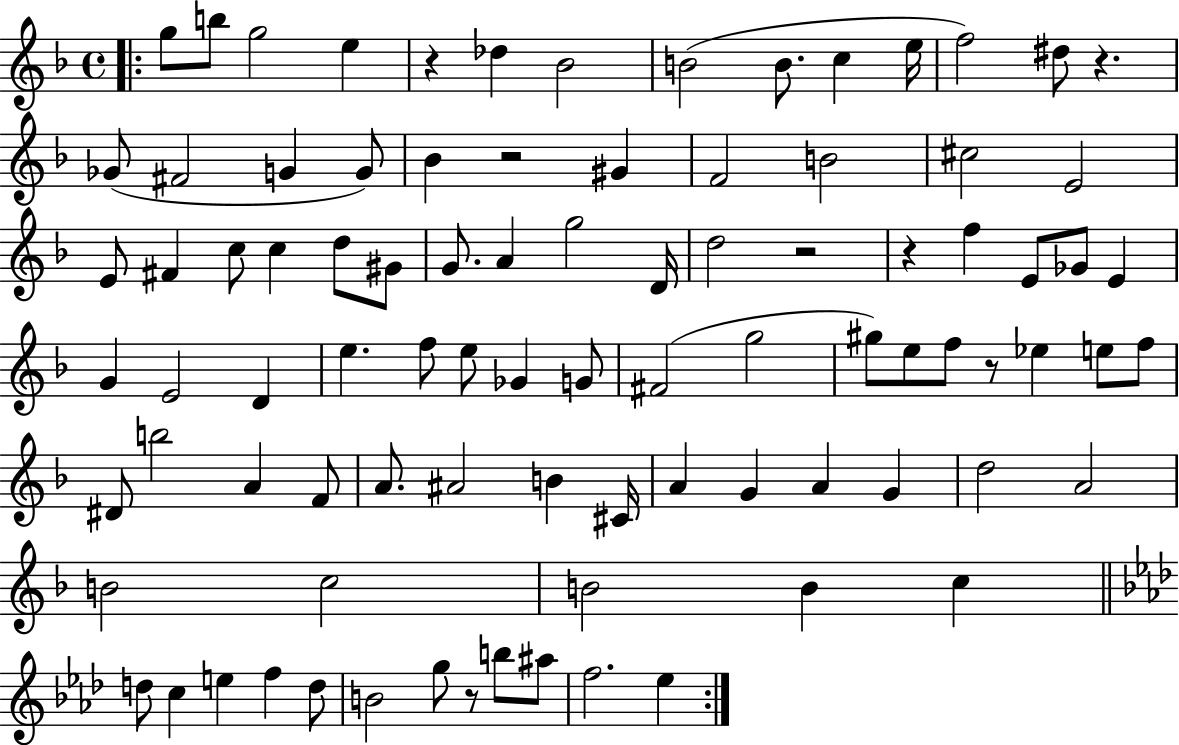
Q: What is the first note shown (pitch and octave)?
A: G5